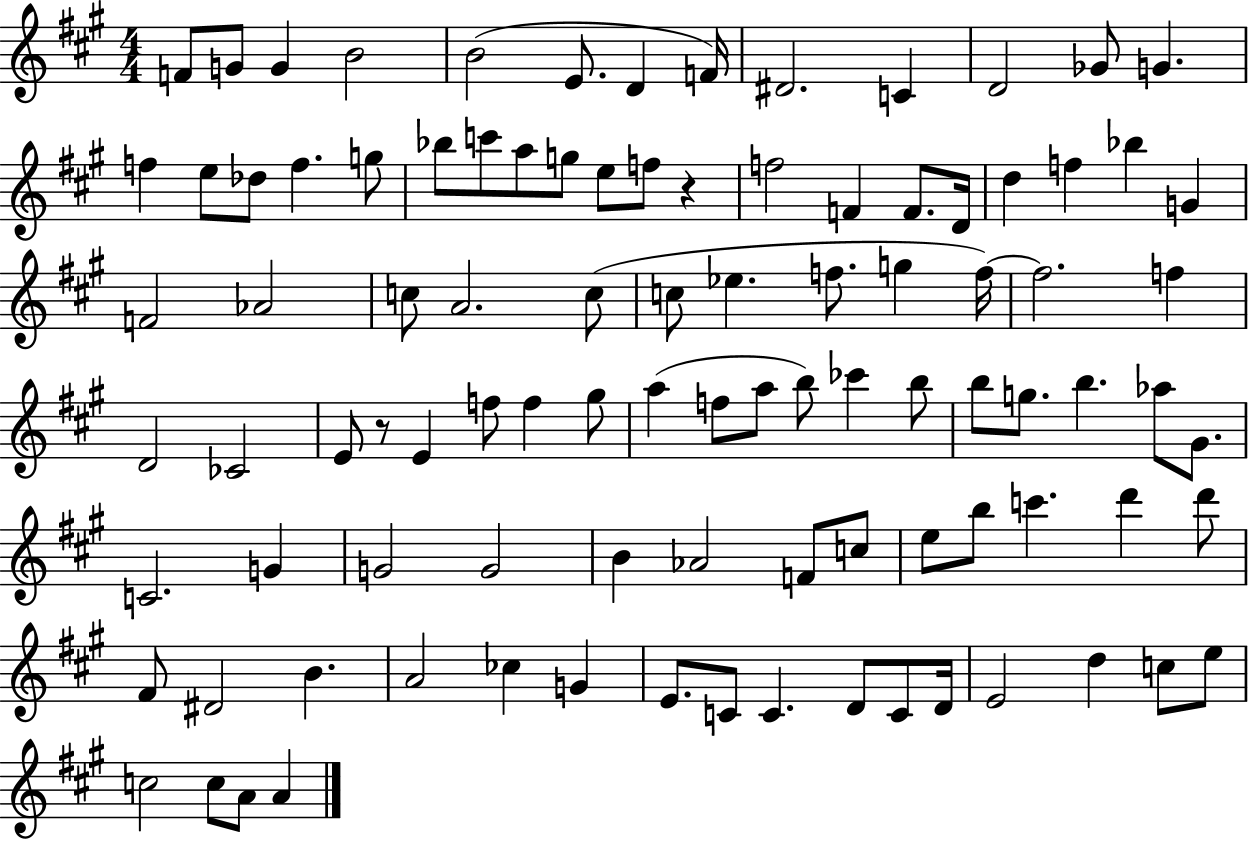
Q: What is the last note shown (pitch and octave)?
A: A4